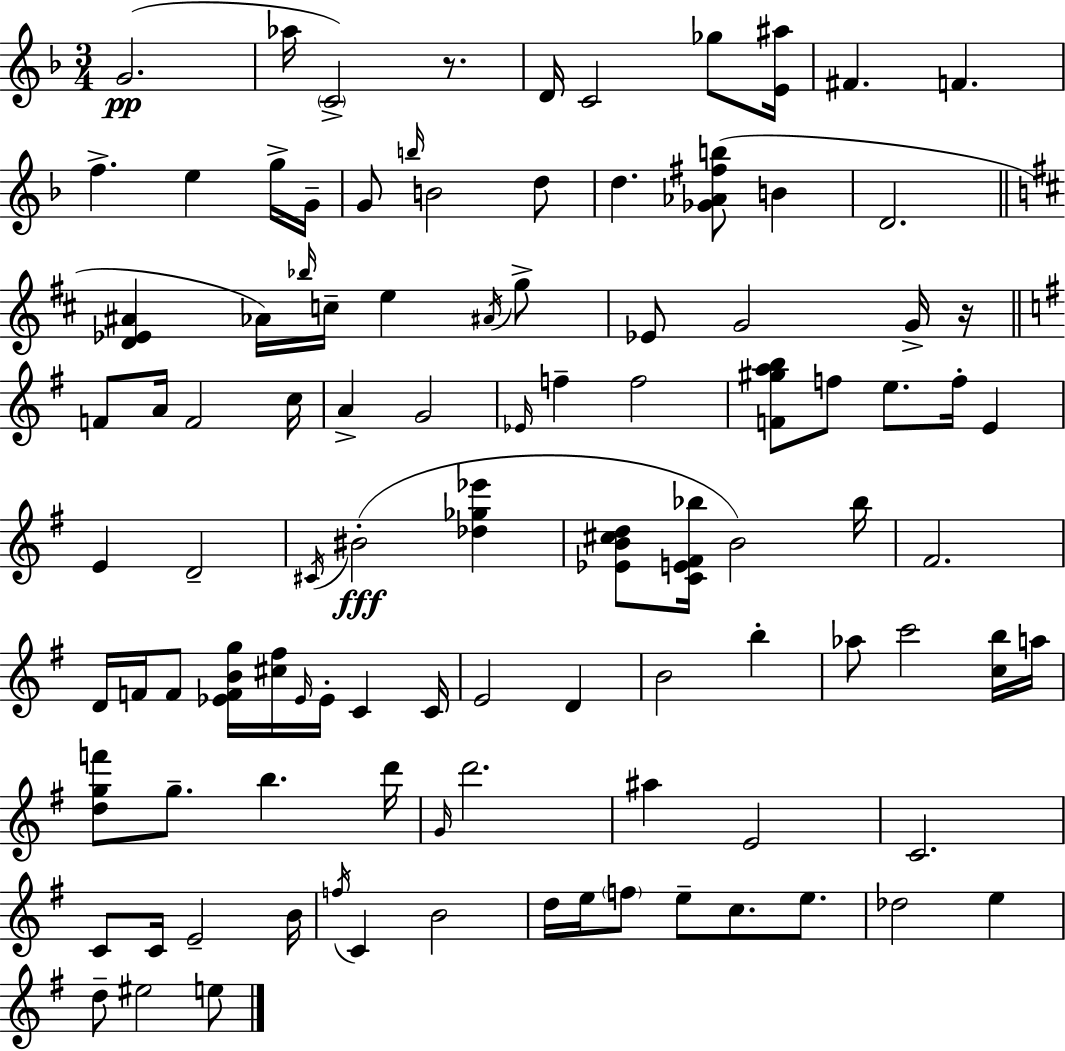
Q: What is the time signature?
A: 3/4